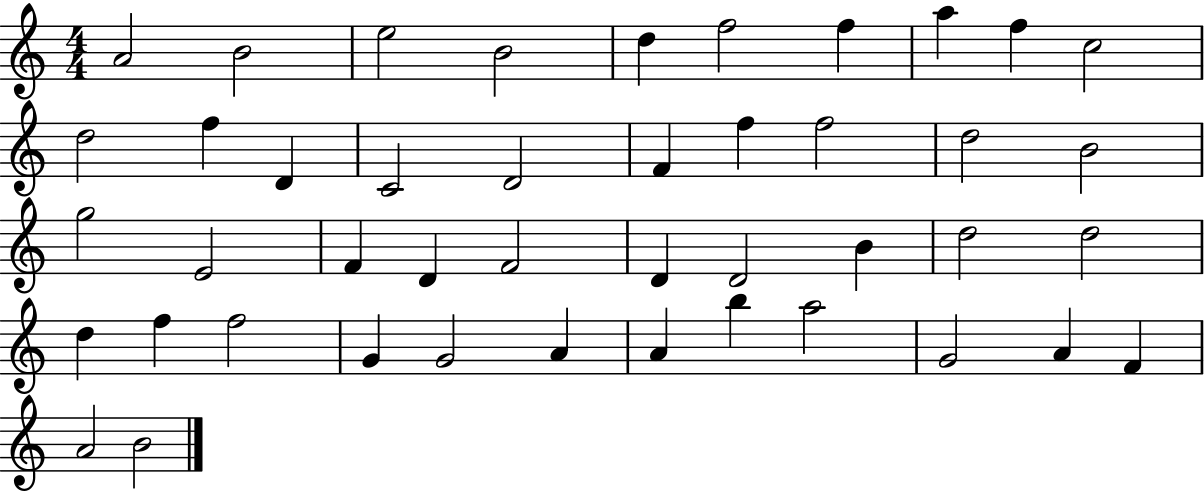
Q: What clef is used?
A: treble